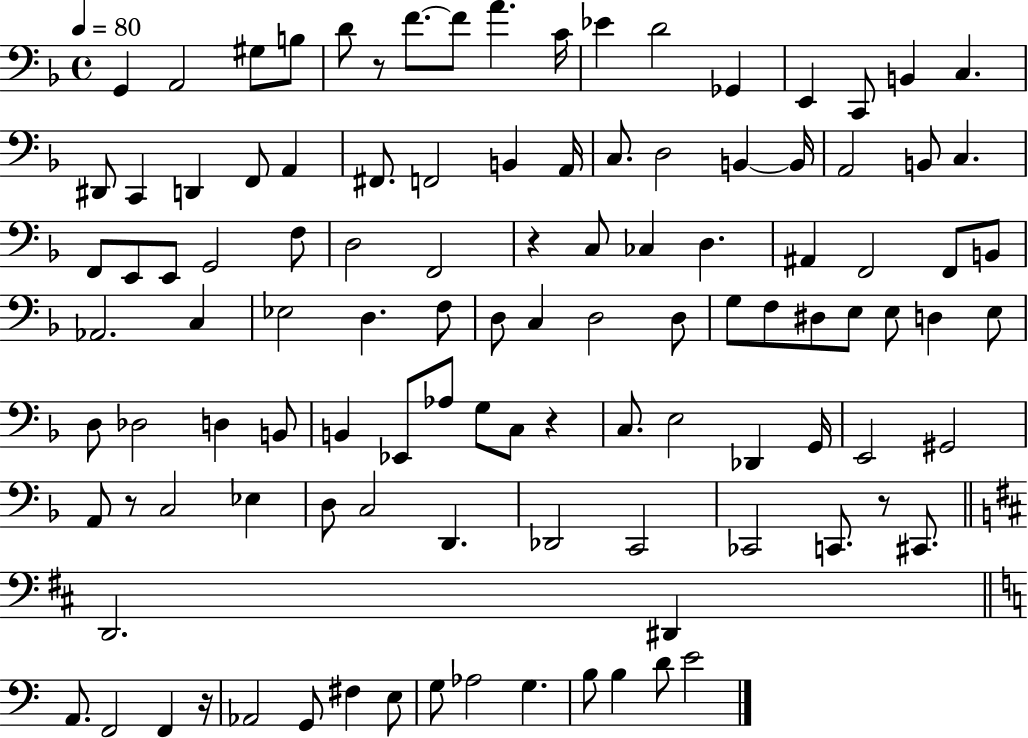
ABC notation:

X:1
T:
M:C
L:1/8
Q:1/4=80
K:F clef=bass
G,,2 A,,4 ^G, =B, | D z F3/2- F A3 C/2 | _E2 D4 _G,,2 | E,,2 C,, =B,,2 C,3 |
^D,, C,,2 =D,,2 F,, A,,2 | ^F,,3/2 =F,,4 =B,,2 A,,/2 | C,3/2 D,4 =B,,2- =B,,/2 | A,,4 =B,, C,3 |
F,, E,, E,, G,,4 F, | D,4 F,,4 | z2 C, _C,2 D,3 | ^A,,2 F,,4 F,, =B,, |
_A,,6 C,2 | _E,4 D,3 F, | D, C,2 D,4 D, | G, F, ^D, E, E, =D,2 E, |
D, _D,4 =D,2 =B,, | =B,,2 _E,, _A, G, C, z2 | C,3/2 E,4 _D,,2 G,,/2 | E,,4 ^G,,4 |
A,, z C,4 _E,2 | D, C,4 D,,3 | _D,,4 C,,4 | _C,,4 =C,,3/2 z ^C,,3/2 ||
K:Bm clef=bass
D,,6 ^D,,2 ||
K:C clef=bass
A,,3/2 F,,4 F,,2 z/2 | _A,,4 G,, ^F,2 E, | G, _A,4 G,3 | B, B,2 D E4 |]